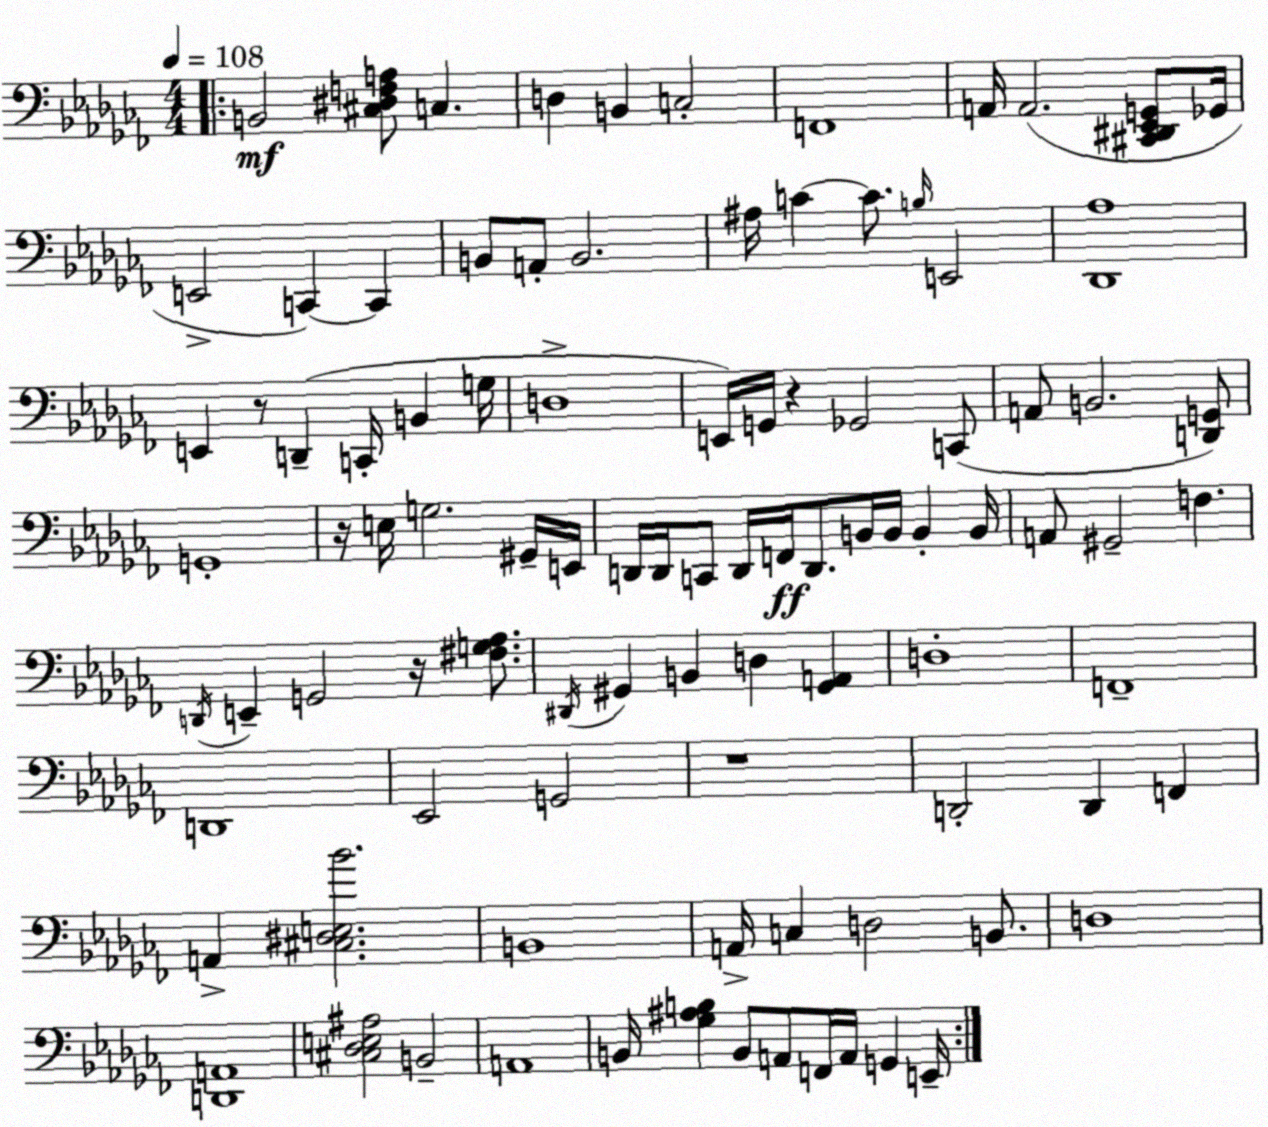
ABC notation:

X:1
T:
M:4/4
L:1/8
Q:1/4=108
K:Abm clef=bass
|: !mf!=B,,4 [^C,^D,=F,=A,] =C,3 | =D,2 =B,,2 .=C,4 | =F,,8 | =A,,/2 (=A,,6 [^C,,^D,,E,,=G,,] _G,,/2 |
!accent!=E,,4 =C,,2-) =C,,2 | =B,, .=A,, =B,,6 | ^A,/2 =C2- =C3/2 {=B,/2} =E,,4 | [D,,A,]8 |
=E,,2 z (!tenuto!=D,,2 .=C,,/2 =B,,2 =G,/2 | !accent!=D,8 | =E,,/2) =G,,/2 z2 _G,,4 (=C,, | =A,, =B,,6 [=D,,=G,,]) |
.=G,,8 | z/2 =E,/2 =G,6 !tenuto!^G,,/2 =E,,/2 | =D,,/2 =D,,/2 =C,, =D,,/2 !ff!=F,,/2 =D,,3/2 =B,,/2 =B,,/2 .=B,,2 =B,,/2 | =A,, !tenuto!^G,,4 =F,3 |
{/=D,,/2} !tenuto!=E,,2 =G,,4 z/2 [^F,=G,A,]3/2 | {/^D,,/2} ^G,,2 =B,,2 =D,2 [^G,,=A,,]2 | .=D,8 | !tenuto!=F,,8 |
=D,,8 | E,,4 =G,,4 | z8 | .=D,,4 =D,,2 =F,,2 |
!accent!=A,,2 [^C,^D,=E,B]6 | =B,,8 | !accent!=A,,/2 =C,2 =D,4 =B,,3/2 | =D,8 |
[=D,,=A,,]8 | [^C,D,=E,^A,]4 !tenuto!=B,,4 | =A,,8 | =B,,/2 [G,^A,=B,]2 =B,, =A,, =F,,/2 =A,,/2 =G,,2 !tenuto!=E,,/2 :|